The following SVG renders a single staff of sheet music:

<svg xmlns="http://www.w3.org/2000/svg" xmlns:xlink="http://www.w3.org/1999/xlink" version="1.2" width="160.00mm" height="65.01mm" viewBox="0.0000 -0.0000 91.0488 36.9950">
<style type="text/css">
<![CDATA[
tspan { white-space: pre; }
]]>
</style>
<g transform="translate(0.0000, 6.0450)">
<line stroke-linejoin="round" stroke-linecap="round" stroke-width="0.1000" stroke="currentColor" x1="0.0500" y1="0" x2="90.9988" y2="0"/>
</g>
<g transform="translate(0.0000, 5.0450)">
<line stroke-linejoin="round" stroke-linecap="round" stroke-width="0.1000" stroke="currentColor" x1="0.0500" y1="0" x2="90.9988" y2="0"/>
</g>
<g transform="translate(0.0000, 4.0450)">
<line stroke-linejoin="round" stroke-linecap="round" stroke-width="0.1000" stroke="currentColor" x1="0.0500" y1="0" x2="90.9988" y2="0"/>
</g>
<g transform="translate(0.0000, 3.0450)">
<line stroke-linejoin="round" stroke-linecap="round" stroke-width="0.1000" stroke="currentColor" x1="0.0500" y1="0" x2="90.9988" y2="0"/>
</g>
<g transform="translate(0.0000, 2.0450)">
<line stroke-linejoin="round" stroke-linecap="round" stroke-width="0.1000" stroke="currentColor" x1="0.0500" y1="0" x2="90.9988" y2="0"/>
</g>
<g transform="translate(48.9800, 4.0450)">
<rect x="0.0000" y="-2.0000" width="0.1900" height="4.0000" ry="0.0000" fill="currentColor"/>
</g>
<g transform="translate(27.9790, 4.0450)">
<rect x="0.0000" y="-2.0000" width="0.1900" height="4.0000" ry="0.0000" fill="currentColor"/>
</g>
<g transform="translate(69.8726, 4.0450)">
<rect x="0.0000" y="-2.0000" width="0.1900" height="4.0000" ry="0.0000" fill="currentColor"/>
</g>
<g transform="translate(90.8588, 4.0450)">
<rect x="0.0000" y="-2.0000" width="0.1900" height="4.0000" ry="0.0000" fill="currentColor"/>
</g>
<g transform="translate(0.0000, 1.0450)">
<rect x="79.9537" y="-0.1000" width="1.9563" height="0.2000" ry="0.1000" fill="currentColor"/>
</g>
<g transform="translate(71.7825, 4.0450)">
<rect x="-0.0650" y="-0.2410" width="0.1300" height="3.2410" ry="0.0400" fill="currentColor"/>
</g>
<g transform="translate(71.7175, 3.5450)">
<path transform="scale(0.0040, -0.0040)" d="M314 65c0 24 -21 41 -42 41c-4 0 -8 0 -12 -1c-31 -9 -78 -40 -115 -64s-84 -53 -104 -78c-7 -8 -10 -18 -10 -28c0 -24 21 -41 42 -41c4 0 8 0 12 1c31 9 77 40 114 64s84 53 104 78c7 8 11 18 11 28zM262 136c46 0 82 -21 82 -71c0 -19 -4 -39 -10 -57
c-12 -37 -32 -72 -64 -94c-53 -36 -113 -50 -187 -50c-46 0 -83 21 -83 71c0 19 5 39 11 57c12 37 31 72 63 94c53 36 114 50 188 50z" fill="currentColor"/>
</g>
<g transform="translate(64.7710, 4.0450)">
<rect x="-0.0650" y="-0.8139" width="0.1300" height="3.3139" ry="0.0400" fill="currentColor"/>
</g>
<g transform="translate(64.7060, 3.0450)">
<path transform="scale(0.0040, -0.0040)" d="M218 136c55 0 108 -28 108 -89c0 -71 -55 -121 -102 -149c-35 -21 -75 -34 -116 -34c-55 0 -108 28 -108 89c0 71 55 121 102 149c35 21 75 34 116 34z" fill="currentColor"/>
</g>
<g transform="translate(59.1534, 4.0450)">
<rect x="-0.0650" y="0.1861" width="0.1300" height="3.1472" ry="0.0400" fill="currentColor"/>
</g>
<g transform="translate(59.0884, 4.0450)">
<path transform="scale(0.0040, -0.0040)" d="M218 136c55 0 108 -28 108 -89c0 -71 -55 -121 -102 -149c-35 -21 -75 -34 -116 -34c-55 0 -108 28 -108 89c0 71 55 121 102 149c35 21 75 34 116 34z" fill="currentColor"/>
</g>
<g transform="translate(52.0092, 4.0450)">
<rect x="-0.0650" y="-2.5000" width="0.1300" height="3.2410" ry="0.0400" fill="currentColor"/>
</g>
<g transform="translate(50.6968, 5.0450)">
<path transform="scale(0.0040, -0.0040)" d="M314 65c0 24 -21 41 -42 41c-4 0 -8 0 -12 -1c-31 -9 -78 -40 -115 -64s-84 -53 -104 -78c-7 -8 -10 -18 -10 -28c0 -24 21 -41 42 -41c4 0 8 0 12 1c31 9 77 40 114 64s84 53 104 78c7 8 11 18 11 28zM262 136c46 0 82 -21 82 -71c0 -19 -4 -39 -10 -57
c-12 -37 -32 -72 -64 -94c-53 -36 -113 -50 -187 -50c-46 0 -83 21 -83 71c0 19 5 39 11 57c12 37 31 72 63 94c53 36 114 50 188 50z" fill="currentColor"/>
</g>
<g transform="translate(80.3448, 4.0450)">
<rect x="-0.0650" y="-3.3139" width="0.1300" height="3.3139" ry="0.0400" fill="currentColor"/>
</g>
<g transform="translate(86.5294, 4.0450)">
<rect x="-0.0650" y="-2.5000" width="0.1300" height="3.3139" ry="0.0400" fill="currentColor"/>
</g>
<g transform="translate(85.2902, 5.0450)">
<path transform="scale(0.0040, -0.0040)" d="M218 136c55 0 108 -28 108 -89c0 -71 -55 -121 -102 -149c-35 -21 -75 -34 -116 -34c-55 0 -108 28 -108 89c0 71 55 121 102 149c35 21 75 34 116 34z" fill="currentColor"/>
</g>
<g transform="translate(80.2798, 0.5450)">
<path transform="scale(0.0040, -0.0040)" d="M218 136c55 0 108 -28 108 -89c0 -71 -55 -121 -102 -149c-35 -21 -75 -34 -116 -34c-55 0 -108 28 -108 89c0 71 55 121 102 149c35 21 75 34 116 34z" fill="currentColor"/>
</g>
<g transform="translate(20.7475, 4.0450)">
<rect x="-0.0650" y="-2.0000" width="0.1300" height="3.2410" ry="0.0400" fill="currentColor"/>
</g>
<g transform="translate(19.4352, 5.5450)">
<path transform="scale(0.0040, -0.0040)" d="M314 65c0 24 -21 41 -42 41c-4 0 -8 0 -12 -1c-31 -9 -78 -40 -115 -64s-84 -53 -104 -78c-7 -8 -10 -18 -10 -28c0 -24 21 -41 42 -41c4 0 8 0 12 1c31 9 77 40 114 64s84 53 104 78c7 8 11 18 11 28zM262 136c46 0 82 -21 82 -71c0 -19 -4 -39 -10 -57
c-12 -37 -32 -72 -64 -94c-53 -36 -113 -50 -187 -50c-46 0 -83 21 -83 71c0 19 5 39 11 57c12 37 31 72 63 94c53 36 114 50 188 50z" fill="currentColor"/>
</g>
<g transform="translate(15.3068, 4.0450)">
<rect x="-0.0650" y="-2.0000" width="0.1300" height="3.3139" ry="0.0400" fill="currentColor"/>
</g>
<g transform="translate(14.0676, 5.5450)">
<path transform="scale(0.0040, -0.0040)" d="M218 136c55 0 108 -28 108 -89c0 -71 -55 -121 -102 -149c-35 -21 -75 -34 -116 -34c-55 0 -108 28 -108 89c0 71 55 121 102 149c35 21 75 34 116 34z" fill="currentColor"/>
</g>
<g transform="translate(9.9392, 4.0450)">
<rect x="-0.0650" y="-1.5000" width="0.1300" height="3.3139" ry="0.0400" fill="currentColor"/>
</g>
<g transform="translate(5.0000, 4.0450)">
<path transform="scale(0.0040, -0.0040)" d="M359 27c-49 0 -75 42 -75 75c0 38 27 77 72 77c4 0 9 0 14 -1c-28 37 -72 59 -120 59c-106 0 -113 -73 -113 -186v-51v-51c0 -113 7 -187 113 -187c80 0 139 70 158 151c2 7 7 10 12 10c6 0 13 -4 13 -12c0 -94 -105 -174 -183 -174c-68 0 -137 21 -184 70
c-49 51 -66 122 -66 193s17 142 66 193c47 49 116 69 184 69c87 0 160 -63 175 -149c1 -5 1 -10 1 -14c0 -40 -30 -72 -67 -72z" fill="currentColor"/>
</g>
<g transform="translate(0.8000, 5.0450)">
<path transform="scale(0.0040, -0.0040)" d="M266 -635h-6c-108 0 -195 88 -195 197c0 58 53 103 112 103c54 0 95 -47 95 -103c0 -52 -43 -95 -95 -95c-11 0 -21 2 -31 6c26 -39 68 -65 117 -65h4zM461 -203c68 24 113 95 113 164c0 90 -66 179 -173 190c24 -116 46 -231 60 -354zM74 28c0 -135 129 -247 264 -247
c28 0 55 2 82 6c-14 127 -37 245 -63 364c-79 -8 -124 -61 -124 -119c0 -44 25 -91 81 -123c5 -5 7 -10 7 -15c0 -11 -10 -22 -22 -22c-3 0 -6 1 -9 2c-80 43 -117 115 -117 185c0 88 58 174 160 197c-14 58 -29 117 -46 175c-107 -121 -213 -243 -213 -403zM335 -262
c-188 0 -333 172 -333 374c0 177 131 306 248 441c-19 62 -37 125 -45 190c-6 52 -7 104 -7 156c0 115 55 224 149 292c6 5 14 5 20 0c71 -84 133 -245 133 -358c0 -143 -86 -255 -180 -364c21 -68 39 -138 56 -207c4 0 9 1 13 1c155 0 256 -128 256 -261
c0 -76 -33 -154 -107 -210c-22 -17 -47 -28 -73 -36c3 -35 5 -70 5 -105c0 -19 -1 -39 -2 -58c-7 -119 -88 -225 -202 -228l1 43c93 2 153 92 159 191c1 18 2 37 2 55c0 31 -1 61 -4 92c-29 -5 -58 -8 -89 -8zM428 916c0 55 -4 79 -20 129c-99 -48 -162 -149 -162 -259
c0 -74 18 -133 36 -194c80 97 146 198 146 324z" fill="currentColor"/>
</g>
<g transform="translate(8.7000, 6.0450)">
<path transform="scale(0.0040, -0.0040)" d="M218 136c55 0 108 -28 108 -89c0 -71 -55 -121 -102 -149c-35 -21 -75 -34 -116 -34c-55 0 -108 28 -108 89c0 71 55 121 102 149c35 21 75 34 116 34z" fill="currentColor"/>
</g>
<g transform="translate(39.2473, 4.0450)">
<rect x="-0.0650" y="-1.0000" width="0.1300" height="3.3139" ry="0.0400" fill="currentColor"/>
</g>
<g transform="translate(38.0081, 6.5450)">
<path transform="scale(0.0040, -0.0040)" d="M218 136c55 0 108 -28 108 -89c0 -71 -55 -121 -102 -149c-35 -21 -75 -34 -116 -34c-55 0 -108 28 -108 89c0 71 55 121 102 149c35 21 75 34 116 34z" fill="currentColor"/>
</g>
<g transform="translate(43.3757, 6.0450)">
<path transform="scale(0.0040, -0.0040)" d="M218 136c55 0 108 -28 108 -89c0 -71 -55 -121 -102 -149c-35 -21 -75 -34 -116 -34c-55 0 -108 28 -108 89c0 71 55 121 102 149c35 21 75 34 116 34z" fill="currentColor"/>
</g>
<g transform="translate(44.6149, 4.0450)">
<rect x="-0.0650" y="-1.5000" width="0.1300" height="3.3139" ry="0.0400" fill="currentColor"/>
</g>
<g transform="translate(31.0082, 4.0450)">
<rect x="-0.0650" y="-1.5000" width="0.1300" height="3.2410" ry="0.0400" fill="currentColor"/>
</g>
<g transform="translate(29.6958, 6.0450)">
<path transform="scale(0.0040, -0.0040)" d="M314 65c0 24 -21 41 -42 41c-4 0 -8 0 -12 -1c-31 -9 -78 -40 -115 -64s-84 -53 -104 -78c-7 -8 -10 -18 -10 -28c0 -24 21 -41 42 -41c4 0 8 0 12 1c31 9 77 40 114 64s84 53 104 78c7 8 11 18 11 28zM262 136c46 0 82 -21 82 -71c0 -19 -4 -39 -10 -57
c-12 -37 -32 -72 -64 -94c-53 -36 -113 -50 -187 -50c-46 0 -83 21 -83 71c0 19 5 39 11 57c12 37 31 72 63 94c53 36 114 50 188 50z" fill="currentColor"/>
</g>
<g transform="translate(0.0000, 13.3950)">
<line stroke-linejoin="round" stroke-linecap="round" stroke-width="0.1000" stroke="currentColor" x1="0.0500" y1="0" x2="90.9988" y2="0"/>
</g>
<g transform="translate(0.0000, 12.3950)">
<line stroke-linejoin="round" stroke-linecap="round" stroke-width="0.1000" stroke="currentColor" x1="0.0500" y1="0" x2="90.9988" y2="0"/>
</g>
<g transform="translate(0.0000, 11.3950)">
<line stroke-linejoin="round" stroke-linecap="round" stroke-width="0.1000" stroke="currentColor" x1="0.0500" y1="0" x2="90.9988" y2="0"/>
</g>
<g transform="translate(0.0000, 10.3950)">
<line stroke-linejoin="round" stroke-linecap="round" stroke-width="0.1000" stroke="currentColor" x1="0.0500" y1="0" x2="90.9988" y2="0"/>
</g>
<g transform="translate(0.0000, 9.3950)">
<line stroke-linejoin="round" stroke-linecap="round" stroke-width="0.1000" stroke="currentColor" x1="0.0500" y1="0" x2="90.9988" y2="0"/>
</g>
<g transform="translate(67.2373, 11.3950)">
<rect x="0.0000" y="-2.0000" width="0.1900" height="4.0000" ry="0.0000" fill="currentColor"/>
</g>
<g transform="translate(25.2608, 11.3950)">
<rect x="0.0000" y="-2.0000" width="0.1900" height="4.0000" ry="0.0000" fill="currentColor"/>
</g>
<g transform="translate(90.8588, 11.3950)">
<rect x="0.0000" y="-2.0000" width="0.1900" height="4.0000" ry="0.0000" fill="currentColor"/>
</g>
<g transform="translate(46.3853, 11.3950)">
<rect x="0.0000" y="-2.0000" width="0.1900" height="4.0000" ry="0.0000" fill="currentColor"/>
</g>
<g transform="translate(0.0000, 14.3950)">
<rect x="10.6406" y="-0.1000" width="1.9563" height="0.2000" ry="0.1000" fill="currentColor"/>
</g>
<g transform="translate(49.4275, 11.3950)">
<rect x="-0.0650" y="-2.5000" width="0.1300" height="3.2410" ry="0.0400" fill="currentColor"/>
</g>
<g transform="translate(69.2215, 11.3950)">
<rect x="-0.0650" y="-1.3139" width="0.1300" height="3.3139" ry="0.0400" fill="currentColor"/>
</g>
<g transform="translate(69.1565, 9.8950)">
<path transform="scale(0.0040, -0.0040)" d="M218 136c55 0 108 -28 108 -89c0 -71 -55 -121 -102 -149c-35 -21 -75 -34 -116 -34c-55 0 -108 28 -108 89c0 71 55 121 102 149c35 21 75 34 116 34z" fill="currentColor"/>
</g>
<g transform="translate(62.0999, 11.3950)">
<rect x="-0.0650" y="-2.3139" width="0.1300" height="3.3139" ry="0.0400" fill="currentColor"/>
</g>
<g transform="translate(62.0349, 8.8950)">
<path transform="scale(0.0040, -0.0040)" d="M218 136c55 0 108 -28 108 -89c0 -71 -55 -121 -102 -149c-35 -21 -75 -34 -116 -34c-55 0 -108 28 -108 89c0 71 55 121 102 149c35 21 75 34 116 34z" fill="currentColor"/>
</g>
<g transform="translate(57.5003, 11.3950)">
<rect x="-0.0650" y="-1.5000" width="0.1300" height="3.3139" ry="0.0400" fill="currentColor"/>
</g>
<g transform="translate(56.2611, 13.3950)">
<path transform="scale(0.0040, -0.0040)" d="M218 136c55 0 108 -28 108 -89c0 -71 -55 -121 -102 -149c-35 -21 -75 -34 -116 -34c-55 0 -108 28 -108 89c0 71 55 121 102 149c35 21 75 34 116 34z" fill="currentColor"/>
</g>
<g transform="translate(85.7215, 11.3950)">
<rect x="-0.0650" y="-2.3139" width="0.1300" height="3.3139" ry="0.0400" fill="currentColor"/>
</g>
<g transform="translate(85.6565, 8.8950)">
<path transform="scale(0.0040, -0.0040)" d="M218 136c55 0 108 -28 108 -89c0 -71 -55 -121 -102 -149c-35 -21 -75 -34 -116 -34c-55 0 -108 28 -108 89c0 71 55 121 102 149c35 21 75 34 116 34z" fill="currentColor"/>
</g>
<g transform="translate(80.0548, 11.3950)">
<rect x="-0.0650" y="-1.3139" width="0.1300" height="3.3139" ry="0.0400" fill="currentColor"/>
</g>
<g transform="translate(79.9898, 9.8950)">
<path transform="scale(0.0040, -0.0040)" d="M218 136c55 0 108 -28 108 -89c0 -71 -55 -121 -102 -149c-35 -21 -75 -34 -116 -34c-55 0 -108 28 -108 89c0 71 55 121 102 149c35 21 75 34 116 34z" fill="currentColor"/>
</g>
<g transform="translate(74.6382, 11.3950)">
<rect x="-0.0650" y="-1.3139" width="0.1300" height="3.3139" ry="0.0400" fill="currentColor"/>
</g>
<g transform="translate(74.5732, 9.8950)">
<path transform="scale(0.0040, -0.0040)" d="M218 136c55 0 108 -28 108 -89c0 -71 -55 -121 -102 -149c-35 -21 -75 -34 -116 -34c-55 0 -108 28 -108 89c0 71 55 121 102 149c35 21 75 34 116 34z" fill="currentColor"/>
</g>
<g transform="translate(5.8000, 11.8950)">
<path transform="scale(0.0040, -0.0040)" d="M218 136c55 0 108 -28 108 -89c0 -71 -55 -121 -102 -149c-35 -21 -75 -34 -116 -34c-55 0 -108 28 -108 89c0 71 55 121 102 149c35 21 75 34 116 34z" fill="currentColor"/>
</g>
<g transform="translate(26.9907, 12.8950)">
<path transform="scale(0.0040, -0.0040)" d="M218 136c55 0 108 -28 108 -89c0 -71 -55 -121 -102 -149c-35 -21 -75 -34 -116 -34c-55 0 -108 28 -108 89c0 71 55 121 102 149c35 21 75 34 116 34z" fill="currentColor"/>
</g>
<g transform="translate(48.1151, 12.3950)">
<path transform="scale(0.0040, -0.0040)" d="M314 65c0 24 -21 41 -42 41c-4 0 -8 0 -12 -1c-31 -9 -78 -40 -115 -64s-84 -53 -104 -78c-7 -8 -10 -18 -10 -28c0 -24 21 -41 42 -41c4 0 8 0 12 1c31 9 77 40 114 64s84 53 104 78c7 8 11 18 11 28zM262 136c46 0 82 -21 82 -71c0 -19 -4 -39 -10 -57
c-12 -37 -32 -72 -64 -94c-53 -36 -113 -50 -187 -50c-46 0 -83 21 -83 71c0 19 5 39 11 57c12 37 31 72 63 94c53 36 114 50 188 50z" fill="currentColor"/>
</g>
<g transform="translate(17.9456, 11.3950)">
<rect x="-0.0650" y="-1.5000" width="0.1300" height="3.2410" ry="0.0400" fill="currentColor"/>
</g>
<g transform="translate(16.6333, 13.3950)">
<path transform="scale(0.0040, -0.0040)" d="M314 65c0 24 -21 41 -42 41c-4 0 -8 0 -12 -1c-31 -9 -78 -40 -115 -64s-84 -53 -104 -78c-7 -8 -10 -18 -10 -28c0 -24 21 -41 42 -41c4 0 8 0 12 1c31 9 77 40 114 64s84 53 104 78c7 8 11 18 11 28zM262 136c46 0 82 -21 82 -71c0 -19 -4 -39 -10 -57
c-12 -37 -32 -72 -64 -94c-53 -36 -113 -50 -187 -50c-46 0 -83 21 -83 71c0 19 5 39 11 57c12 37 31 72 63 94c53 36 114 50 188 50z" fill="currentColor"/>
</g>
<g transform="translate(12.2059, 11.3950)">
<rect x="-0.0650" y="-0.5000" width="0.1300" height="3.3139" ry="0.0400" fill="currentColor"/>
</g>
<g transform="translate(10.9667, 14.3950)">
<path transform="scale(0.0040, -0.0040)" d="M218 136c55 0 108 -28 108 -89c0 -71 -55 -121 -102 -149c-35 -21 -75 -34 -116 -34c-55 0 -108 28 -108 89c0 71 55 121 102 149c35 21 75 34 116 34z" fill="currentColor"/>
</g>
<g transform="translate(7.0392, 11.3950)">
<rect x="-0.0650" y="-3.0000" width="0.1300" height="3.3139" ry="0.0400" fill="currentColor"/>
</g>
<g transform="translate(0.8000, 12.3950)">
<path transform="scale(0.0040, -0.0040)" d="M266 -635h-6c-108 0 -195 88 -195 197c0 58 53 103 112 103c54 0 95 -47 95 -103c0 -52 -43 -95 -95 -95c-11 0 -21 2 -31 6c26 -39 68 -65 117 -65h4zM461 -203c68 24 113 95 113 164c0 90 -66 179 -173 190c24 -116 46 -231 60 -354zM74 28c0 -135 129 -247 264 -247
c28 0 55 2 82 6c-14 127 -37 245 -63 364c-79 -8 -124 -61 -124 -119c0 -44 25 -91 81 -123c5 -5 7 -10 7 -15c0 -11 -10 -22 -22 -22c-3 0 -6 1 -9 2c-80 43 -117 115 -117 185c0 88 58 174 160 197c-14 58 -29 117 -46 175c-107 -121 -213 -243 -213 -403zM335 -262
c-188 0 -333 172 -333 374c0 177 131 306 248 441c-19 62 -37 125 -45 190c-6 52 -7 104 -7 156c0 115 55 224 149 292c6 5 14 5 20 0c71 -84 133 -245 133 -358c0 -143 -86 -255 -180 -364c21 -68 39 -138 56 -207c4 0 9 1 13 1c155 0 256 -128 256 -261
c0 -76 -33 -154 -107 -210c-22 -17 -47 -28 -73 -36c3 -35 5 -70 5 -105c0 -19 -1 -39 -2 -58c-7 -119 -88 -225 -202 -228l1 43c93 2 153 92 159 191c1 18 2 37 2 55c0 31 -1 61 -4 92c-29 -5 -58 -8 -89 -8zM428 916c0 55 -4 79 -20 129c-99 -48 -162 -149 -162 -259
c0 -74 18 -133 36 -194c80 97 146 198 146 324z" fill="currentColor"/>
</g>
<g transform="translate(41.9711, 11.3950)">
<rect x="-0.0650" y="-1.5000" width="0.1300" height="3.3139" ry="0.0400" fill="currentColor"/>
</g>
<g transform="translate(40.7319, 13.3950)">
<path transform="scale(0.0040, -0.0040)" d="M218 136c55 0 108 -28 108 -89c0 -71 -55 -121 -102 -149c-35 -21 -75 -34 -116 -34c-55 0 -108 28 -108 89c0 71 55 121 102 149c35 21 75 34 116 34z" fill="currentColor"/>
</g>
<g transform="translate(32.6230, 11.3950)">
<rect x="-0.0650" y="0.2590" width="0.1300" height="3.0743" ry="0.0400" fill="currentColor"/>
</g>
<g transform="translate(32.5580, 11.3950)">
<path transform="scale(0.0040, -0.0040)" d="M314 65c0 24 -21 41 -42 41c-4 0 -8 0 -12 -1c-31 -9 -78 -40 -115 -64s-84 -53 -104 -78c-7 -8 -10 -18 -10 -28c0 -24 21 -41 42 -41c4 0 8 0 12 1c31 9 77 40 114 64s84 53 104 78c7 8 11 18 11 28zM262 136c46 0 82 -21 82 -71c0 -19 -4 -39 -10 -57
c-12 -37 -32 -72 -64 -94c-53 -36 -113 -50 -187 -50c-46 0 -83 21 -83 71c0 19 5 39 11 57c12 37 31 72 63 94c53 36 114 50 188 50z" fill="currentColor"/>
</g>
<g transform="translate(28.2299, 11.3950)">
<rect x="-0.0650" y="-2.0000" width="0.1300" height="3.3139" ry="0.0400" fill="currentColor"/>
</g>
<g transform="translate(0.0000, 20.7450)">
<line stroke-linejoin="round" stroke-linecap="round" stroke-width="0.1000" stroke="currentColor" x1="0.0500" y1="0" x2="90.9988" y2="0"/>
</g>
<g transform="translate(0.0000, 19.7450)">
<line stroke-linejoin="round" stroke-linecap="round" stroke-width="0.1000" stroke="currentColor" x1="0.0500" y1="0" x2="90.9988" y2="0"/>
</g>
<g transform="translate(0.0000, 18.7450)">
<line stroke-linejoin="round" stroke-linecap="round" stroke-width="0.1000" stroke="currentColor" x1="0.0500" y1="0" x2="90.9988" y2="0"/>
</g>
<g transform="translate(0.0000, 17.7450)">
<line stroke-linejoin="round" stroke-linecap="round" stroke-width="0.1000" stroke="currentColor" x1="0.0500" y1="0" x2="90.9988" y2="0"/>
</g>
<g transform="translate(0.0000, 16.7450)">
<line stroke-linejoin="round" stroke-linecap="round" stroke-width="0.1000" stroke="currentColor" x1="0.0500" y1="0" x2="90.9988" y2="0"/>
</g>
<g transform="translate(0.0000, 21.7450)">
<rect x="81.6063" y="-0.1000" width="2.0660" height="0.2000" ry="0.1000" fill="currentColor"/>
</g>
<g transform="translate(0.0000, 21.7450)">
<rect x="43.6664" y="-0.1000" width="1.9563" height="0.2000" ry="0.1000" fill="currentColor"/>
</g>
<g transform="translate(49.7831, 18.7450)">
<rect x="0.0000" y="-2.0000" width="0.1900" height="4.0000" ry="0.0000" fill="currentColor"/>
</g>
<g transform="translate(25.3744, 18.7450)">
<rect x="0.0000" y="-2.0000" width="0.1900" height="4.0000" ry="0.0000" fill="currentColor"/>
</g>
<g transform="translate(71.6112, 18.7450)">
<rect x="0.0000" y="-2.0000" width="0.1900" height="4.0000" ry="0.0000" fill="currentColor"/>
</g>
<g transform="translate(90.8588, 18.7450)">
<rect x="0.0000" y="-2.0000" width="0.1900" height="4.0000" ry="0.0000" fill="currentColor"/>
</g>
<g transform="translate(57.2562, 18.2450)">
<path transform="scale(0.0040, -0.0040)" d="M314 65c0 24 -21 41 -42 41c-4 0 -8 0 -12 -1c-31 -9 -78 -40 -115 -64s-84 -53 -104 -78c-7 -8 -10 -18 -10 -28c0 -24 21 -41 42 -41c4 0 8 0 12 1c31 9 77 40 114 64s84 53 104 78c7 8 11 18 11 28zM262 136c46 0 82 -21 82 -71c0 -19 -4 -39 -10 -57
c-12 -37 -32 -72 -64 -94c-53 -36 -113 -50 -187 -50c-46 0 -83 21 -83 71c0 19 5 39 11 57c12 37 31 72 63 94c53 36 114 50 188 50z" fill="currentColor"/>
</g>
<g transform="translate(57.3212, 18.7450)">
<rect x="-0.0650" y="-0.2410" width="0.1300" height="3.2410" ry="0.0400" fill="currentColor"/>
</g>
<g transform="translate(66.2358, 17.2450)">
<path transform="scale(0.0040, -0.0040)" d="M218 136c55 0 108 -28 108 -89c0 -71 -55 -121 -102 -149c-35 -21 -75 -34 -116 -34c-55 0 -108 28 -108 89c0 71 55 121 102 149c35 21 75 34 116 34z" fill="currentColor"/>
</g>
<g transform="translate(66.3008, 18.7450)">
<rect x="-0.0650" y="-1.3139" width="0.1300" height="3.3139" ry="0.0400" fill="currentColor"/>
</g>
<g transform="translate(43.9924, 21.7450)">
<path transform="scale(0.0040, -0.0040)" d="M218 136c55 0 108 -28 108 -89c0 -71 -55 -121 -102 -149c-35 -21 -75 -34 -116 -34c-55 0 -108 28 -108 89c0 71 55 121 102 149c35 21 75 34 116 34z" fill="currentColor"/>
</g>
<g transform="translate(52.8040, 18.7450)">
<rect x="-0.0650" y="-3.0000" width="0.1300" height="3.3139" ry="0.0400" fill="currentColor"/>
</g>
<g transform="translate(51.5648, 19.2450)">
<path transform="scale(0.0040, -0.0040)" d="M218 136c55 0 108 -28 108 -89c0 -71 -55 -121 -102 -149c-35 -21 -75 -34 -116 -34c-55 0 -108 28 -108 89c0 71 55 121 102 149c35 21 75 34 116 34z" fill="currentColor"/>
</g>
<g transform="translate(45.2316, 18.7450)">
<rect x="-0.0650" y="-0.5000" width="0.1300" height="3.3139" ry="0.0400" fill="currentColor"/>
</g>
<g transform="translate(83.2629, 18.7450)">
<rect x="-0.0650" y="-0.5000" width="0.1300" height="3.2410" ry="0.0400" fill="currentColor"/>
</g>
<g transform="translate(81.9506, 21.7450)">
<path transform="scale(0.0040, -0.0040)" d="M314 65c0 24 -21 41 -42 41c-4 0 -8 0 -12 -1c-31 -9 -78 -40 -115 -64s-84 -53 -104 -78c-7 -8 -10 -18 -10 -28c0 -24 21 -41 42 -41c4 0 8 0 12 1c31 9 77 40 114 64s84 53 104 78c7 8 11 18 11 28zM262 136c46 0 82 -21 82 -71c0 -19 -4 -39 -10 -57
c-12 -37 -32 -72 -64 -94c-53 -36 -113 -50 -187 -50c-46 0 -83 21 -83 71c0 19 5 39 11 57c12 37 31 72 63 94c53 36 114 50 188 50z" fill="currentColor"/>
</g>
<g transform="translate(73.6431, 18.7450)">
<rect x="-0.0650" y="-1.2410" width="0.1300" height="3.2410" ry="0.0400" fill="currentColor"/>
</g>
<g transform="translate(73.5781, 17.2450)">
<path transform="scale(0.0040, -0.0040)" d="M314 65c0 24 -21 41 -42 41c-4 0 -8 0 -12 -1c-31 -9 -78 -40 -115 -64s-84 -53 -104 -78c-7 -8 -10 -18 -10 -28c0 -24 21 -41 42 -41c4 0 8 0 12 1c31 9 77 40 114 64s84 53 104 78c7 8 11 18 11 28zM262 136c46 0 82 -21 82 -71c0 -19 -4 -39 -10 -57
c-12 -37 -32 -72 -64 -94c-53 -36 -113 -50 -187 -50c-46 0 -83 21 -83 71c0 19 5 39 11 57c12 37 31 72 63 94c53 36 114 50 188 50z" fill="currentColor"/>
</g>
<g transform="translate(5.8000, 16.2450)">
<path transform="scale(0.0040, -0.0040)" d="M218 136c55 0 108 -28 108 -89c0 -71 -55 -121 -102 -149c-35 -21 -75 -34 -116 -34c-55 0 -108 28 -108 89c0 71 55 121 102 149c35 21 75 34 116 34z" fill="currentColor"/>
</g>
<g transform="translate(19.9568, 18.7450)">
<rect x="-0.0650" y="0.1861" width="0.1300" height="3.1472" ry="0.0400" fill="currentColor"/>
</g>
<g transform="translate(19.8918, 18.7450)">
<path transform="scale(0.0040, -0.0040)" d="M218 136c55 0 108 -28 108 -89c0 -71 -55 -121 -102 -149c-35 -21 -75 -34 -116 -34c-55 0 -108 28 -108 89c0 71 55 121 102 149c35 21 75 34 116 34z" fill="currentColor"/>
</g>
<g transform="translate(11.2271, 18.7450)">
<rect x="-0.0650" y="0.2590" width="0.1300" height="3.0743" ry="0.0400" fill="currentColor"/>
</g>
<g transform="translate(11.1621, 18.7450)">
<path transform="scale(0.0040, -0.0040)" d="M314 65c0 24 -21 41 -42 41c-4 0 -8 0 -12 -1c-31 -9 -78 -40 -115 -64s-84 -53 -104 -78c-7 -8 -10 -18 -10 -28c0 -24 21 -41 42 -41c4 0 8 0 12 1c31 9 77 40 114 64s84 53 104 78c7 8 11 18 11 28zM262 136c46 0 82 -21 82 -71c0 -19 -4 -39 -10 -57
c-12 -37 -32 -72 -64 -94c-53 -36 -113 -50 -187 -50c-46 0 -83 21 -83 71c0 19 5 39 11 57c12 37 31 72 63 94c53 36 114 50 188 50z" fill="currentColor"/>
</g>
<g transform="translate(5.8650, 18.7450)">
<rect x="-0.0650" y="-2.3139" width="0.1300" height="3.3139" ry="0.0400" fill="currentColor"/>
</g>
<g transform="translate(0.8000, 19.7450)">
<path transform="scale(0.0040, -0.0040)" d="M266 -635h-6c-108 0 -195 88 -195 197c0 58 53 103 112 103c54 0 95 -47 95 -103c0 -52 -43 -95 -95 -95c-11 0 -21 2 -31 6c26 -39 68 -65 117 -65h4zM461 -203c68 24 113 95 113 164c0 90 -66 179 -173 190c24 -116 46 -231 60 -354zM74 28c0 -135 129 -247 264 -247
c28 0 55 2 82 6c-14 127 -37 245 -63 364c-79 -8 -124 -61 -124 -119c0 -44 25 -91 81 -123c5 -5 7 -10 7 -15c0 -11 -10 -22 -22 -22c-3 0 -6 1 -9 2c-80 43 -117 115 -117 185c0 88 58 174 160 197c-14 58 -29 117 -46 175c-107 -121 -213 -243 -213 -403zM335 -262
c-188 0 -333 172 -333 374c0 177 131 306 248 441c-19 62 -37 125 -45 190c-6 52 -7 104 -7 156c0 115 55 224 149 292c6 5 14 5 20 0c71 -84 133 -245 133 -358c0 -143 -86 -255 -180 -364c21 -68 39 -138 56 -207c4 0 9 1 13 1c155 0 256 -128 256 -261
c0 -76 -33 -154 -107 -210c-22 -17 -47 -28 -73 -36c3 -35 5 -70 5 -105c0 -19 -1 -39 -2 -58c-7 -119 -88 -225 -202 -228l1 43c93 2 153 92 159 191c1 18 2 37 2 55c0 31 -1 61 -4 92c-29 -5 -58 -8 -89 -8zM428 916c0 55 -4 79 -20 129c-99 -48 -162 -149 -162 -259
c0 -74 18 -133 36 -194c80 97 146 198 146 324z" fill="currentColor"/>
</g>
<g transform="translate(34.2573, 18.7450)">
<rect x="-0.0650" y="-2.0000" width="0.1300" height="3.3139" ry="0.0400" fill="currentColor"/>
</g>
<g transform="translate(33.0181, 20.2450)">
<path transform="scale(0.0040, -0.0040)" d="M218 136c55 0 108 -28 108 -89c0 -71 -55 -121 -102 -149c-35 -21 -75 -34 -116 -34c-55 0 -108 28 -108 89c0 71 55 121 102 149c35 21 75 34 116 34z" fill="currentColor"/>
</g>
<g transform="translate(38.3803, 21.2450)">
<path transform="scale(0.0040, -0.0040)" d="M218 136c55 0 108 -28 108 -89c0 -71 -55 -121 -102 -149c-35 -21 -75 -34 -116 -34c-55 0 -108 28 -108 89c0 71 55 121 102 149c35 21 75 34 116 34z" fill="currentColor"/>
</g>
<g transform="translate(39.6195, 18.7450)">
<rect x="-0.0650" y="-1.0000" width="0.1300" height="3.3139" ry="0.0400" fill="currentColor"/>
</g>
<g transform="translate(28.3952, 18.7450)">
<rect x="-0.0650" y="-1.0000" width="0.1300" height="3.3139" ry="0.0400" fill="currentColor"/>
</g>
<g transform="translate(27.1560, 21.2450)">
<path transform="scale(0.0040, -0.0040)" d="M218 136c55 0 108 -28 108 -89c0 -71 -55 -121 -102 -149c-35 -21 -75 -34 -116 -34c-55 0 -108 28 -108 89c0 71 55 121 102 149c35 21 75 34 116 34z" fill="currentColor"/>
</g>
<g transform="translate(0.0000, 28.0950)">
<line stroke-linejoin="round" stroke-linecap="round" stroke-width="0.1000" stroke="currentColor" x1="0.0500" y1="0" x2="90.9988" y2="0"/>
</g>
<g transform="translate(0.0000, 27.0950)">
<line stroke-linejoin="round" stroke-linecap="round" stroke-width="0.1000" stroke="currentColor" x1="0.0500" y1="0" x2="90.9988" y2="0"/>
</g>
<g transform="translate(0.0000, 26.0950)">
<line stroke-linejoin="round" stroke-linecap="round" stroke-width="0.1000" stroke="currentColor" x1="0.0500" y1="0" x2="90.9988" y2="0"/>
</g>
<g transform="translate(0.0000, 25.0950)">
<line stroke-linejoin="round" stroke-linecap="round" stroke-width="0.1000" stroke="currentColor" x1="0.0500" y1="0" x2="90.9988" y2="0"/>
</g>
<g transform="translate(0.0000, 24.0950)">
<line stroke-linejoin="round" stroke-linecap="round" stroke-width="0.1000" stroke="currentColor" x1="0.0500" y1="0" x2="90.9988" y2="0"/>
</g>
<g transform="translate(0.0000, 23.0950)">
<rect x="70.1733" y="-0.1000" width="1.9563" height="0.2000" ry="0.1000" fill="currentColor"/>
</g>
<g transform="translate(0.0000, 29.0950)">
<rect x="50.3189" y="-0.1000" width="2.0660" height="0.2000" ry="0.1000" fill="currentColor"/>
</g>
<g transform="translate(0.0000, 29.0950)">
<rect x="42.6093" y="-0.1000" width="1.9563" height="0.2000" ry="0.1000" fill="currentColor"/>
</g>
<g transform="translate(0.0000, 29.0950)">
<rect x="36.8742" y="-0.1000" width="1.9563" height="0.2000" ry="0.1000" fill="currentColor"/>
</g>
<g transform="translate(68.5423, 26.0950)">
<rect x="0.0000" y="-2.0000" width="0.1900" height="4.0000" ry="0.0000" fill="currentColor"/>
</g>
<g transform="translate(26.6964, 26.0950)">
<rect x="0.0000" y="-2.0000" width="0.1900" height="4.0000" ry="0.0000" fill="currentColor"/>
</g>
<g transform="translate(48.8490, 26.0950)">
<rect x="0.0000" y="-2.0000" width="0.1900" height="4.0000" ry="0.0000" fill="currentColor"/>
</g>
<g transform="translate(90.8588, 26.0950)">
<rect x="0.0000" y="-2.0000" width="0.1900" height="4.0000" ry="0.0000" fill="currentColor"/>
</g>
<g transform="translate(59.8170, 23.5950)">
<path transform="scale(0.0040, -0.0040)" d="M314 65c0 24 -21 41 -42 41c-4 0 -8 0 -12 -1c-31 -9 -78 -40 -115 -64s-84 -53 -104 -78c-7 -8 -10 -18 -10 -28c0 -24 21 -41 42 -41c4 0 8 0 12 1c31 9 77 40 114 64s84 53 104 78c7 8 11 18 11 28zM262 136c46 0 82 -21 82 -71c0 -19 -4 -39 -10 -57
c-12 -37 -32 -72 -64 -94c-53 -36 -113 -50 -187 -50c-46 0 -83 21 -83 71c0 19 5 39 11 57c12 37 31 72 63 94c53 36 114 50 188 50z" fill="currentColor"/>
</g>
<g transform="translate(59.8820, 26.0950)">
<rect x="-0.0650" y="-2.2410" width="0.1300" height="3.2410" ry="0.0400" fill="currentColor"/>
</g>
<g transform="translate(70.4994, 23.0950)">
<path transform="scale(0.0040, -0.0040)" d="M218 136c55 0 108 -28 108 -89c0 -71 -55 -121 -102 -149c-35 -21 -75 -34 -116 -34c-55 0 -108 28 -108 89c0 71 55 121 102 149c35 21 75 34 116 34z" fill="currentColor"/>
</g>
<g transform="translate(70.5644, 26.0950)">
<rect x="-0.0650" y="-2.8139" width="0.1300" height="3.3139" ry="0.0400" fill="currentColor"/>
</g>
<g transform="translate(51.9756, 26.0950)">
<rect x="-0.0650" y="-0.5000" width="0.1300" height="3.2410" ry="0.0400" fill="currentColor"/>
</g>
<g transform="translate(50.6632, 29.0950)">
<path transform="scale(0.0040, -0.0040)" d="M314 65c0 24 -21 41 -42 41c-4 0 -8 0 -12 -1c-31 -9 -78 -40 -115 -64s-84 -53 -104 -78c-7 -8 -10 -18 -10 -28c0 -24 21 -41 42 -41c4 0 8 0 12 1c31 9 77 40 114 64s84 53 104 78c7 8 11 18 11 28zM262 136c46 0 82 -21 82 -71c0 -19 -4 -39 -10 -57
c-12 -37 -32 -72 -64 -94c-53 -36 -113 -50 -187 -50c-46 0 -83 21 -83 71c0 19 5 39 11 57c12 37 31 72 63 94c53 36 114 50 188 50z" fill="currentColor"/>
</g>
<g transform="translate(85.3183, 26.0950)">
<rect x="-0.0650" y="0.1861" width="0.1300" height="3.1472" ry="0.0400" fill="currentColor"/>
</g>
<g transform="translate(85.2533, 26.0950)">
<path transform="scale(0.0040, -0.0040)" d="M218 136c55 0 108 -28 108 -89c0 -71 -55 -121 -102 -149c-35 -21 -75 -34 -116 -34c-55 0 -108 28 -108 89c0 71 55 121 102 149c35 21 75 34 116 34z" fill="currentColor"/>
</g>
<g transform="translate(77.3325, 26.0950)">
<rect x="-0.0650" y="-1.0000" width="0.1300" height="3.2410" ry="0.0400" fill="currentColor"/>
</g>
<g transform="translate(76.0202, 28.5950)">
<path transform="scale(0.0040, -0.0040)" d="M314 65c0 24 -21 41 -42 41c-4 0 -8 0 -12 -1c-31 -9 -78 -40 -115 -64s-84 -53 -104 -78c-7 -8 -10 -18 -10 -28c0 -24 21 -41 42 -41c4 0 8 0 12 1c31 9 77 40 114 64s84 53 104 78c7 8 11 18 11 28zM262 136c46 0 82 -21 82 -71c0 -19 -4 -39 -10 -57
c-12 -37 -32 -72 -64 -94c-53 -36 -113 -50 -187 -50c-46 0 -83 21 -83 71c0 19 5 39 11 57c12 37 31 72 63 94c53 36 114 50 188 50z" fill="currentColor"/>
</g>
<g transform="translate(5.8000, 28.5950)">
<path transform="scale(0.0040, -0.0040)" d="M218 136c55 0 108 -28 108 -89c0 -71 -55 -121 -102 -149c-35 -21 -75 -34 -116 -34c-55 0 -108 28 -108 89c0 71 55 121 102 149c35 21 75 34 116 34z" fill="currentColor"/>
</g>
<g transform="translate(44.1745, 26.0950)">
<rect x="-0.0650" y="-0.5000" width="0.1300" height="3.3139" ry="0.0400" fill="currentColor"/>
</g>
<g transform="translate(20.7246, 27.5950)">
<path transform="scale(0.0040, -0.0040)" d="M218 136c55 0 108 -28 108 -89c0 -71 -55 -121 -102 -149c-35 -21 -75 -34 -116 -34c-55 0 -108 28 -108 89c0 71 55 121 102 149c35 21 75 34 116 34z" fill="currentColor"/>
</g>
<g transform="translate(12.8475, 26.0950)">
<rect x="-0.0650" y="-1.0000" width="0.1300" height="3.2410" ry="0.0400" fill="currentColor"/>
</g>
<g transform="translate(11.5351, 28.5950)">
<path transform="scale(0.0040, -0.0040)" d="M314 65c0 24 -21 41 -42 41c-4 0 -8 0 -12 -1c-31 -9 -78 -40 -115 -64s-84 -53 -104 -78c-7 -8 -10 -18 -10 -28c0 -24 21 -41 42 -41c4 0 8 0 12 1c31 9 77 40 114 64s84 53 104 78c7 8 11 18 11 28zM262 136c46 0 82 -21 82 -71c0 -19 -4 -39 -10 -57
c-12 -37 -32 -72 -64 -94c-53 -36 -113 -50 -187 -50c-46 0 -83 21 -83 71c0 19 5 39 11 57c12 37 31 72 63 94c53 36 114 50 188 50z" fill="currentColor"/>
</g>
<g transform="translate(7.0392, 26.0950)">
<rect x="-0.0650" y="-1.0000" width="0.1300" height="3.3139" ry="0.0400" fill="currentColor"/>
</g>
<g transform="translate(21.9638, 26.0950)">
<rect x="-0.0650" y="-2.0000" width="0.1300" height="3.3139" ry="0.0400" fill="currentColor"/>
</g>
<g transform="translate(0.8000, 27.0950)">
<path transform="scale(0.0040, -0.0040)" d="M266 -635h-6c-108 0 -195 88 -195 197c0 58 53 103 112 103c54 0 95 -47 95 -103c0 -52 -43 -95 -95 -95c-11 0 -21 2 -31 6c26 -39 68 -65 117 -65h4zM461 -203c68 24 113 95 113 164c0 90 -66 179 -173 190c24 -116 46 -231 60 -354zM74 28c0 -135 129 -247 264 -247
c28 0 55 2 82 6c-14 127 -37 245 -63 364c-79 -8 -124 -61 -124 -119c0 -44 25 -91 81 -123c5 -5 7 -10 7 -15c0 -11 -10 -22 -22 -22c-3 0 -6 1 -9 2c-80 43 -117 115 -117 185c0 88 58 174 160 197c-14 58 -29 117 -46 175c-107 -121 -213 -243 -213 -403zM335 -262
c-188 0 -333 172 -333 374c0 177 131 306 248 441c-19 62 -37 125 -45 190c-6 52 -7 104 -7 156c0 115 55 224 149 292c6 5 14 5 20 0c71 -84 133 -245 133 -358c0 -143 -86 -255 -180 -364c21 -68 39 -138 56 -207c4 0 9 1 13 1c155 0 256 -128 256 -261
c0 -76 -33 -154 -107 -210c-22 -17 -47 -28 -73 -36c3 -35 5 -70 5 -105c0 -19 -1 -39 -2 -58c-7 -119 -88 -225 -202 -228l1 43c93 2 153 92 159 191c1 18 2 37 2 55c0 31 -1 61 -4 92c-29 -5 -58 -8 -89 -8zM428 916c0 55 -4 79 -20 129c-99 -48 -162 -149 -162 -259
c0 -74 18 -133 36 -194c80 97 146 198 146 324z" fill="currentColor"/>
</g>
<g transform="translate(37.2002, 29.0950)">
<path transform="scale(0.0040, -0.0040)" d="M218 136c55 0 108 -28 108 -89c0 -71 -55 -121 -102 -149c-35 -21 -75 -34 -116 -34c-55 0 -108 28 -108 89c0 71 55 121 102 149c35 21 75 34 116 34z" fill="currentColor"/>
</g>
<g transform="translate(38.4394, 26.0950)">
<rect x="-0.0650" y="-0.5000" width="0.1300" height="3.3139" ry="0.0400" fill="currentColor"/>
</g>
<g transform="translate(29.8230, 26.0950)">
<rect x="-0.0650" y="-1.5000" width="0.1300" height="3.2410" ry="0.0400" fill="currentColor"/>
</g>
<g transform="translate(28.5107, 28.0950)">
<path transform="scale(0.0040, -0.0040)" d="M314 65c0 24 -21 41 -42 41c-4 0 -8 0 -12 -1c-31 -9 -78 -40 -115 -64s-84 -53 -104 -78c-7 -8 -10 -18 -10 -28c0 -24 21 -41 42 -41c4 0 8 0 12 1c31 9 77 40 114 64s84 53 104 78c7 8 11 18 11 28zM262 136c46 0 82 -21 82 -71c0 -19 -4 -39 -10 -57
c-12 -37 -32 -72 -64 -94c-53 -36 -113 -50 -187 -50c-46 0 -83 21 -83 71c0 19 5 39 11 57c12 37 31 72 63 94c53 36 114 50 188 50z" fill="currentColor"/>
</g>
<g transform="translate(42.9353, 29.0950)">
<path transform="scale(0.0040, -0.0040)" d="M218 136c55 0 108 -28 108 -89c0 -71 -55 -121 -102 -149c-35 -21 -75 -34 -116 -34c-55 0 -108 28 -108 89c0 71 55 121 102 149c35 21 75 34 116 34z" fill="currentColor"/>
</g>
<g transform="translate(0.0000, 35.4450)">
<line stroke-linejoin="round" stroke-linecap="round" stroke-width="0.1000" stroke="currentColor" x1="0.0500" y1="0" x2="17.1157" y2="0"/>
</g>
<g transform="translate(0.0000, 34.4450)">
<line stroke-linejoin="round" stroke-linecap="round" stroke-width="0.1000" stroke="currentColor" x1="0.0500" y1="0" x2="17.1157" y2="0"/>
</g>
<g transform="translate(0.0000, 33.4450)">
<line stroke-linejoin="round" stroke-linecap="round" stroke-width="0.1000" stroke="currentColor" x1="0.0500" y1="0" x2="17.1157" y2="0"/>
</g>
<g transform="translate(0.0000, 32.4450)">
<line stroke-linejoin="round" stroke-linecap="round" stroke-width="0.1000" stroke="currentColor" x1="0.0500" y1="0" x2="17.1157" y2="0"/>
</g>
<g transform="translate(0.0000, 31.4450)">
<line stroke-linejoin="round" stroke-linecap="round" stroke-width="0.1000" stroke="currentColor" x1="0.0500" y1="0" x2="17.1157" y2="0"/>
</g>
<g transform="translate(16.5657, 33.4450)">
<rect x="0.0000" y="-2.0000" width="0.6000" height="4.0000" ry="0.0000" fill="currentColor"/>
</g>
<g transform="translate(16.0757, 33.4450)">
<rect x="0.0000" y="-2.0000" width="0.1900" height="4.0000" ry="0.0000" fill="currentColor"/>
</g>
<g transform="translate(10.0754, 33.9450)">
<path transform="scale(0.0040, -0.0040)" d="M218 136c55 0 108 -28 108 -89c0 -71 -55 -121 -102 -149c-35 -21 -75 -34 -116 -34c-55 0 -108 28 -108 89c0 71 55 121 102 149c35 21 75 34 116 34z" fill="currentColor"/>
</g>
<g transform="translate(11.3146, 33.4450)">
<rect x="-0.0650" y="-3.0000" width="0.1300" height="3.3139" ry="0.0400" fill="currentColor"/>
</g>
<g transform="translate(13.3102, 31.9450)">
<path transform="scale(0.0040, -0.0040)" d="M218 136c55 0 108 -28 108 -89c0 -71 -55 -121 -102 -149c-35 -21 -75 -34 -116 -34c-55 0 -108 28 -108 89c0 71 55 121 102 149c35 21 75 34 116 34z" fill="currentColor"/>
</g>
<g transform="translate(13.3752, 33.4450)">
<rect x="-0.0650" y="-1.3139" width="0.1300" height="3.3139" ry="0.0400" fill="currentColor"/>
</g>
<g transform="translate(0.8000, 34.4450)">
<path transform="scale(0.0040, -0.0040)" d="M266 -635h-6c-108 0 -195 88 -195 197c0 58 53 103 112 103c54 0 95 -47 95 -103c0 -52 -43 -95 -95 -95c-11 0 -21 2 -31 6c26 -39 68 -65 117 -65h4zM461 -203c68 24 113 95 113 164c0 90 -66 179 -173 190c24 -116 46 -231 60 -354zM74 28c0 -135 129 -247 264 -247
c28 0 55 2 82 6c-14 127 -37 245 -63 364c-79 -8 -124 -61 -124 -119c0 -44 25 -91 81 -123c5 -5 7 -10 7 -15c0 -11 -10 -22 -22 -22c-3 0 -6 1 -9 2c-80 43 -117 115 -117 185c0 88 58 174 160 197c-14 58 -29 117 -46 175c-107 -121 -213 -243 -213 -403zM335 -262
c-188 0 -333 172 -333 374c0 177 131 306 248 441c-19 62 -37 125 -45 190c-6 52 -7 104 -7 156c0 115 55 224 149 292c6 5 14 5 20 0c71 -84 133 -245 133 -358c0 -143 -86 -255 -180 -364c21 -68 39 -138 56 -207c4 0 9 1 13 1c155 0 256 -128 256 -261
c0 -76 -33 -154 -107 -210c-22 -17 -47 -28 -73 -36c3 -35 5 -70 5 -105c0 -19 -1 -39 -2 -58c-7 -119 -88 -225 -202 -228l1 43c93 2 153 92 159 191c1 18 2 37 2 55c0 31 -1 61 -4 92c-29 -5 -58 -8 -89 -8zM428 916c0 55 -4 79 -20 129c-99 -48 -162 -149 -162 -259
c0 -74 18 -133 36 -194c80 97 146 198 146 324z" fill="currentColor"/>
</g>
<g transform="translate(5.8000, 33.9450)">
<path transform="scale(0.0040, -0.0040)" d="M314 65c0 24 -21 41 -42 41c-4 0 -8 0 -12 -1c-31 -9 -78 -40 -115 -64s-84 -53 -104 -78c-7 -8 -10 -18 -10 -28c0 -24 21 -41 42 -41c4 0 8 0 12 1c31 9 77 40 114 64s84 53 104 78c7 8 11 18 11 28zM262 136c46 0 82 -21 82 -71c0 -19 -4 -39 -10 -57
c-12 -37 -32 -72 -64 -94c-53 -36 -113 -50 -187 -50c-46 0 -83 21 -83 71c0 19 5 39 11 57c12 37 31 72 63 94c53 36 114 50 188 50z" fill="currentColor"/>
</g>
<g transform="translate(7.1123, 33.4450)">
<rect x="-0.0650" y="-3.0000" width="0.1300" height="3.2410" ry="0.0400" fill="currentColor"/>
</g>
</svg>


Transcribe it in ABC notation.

X:1
T:
M:C
L:1/8
K:C
E2 F2 F4 | E4 D2 E2 | G4 B2 d2 | c4 b2 G2 |
A2 C2 E4 | F2 B4 E2 | G4 E2 g2 | e2 e2 e2 g2 |
g2 B4 B2 | D2 F2 D2 C2 | A2 c4 e2 | e4 C4 |
D2 D4 F2 | E4 C2 C2 | C4 g4 | a2 D4 B2 |
A4 A2 e2 |]